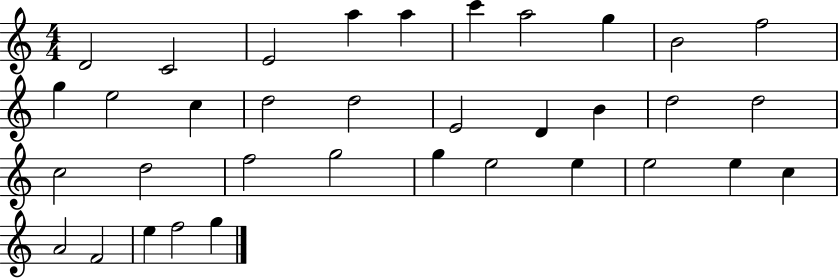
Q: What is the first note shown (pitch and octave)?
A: D4